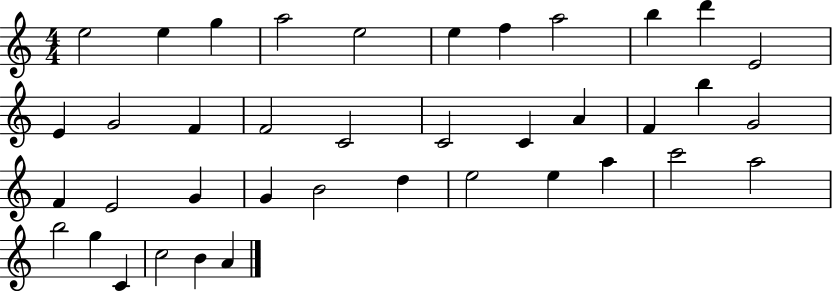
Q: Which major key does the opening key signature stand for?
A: C major